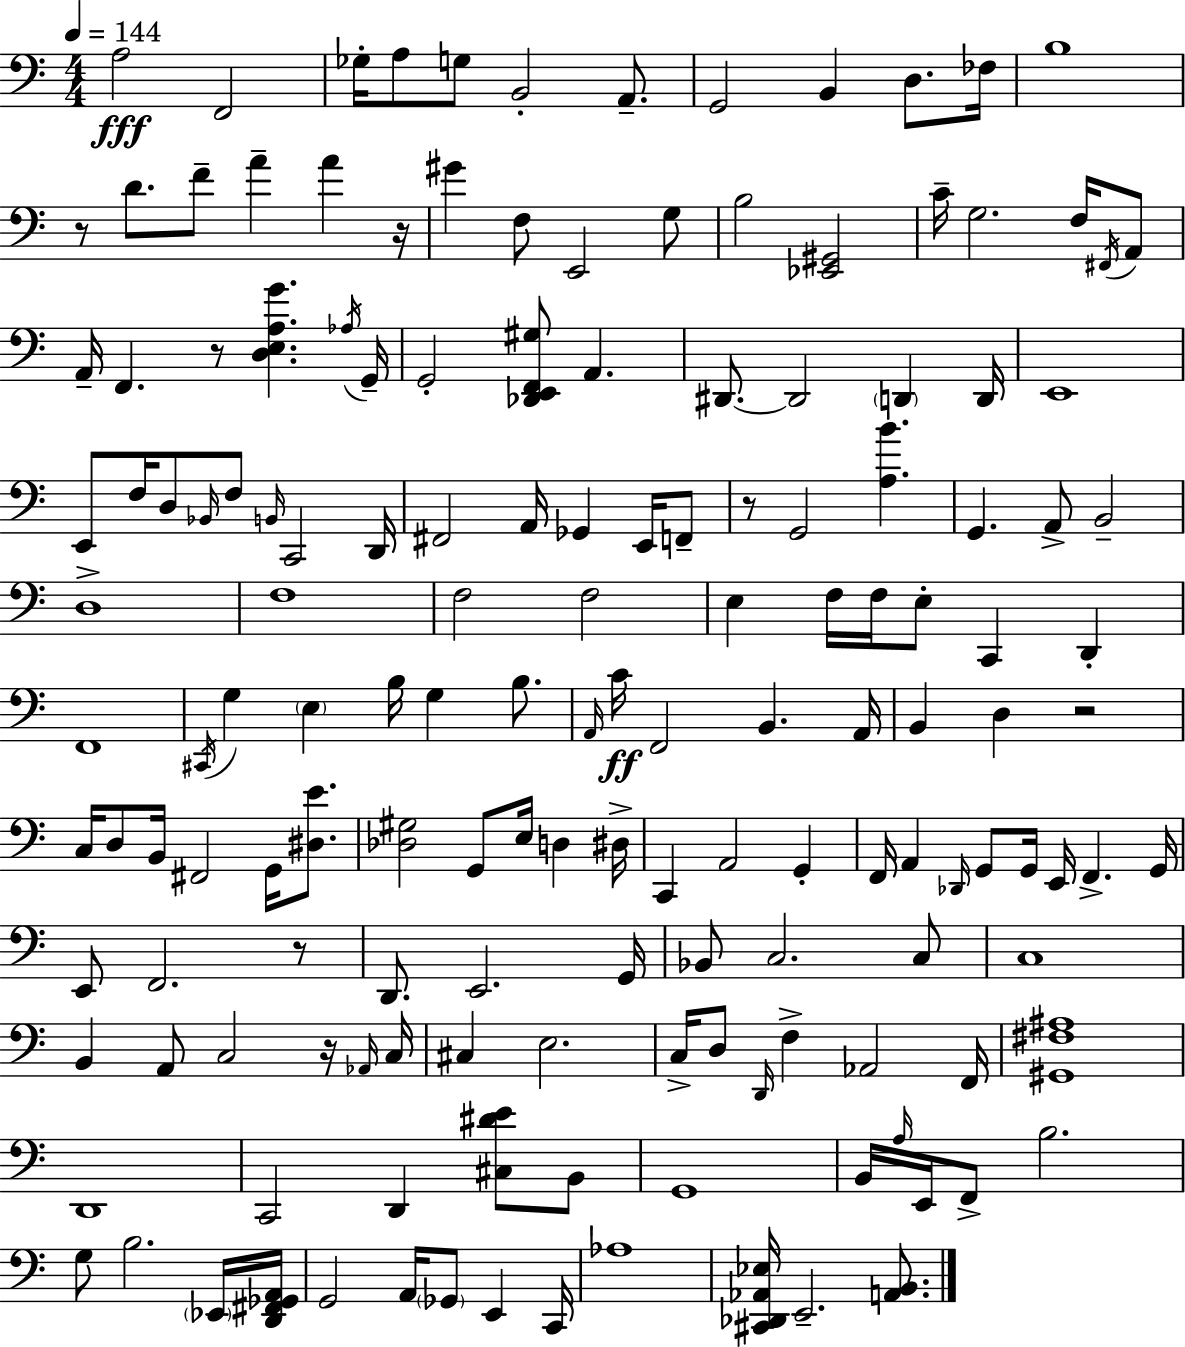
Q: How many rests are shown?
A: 7